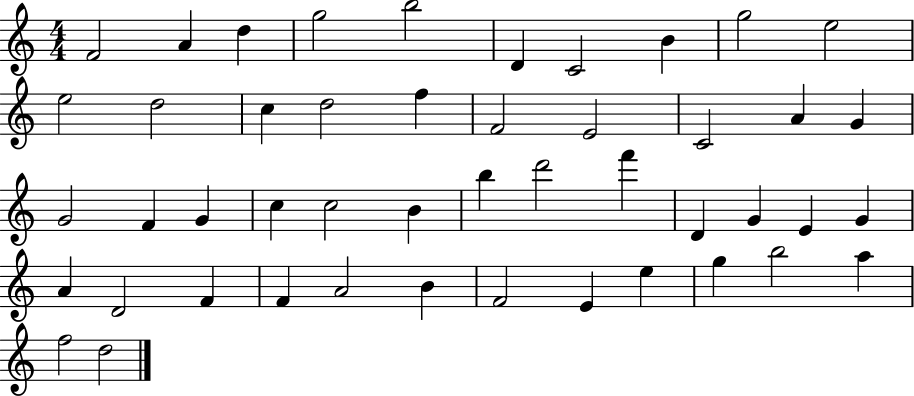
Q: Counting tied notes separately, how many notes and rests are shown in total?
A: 47